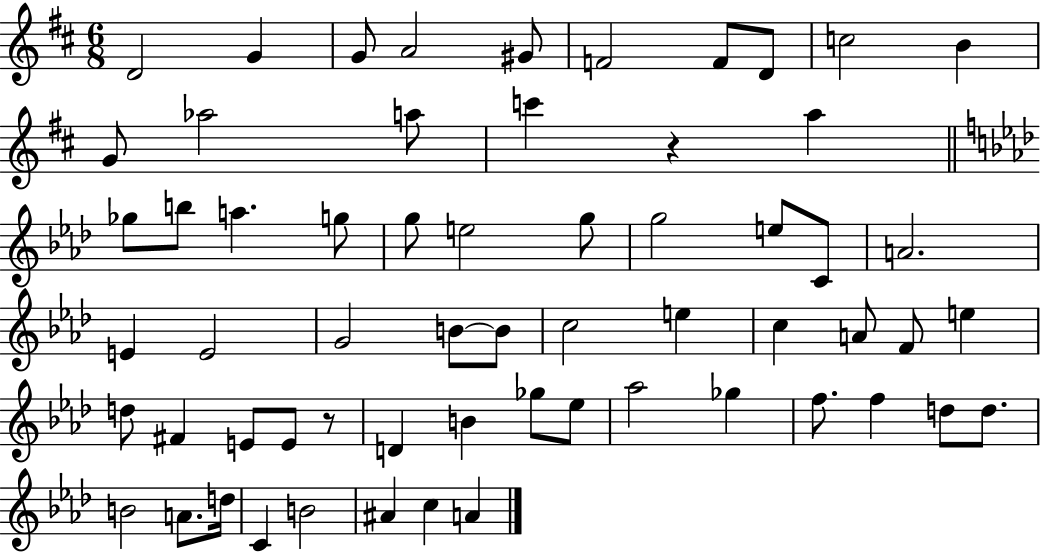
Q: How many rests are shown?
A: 2